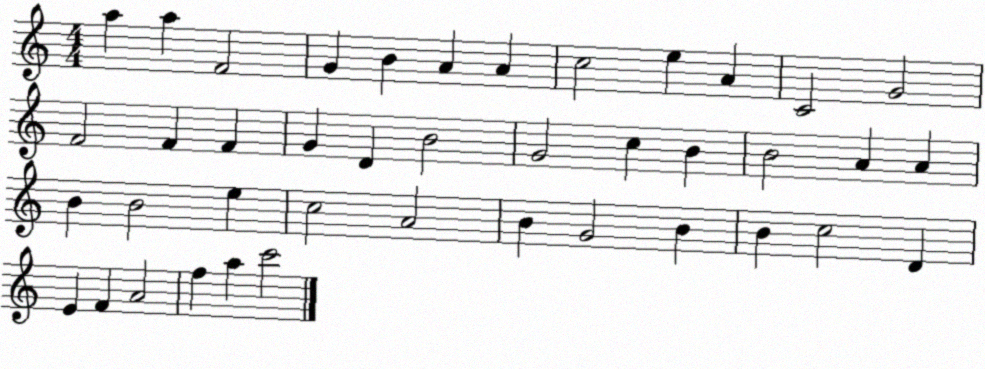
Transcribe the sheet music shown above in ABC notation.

X:1
T:
M:4/4
L:1/8
K:C
a2 a2 F4 | G2 B2 A2 A2 | c4 e2 A2 | C4 G4 |
F4 F2 F2 | G2 D2 B4 | G4 c2 B2 | B4 A2 A2 |
B2 B4 e2 | c4 A4 | B2 G4 B2 | B2 c4 D2 |
E2 F2 A4 | f2 a2 c'4 |]